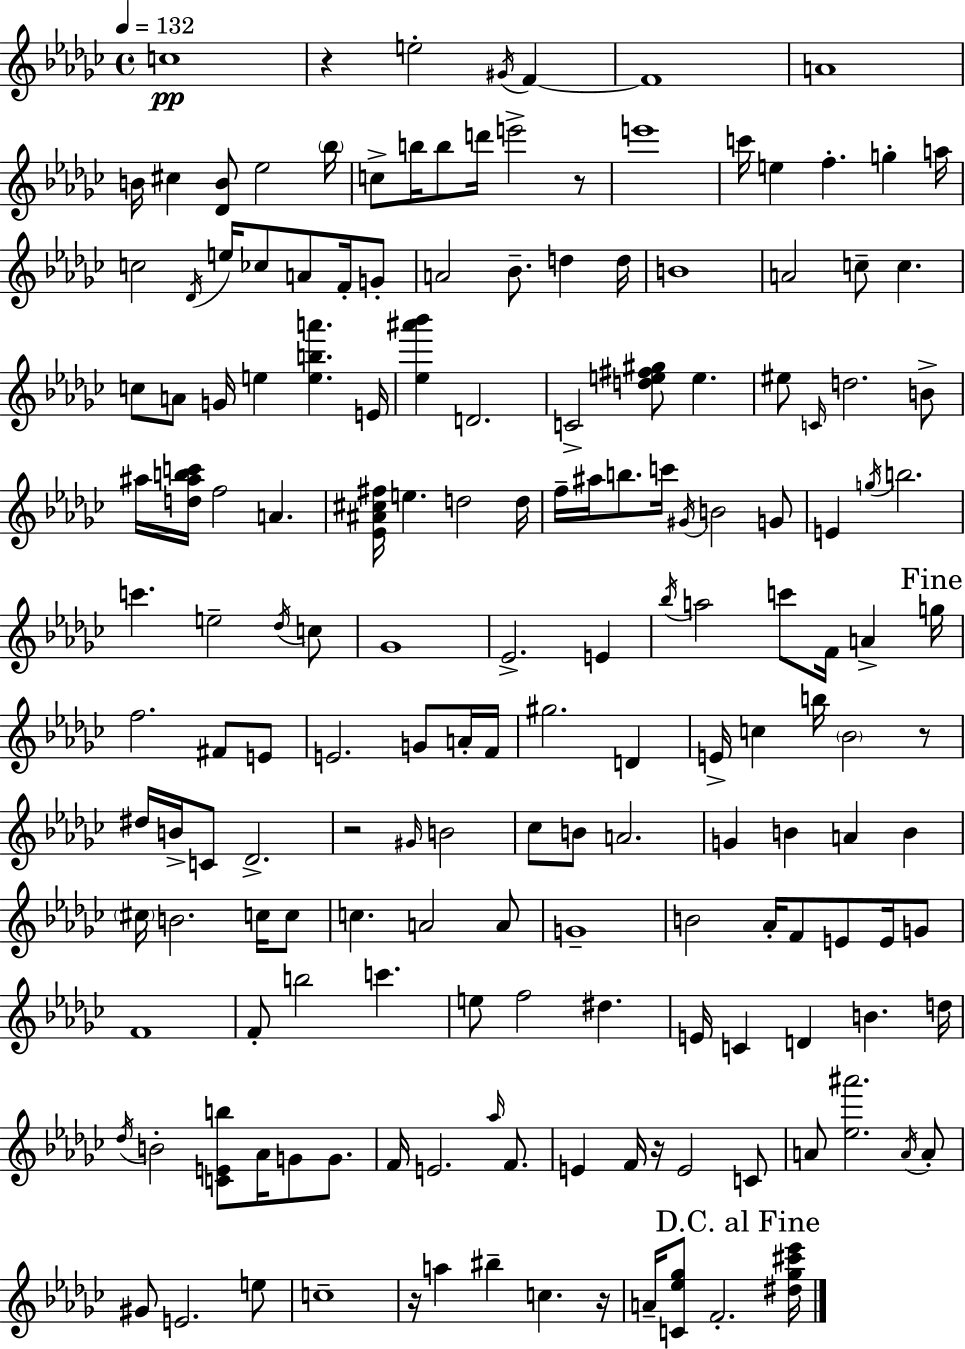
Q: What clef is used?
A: treble